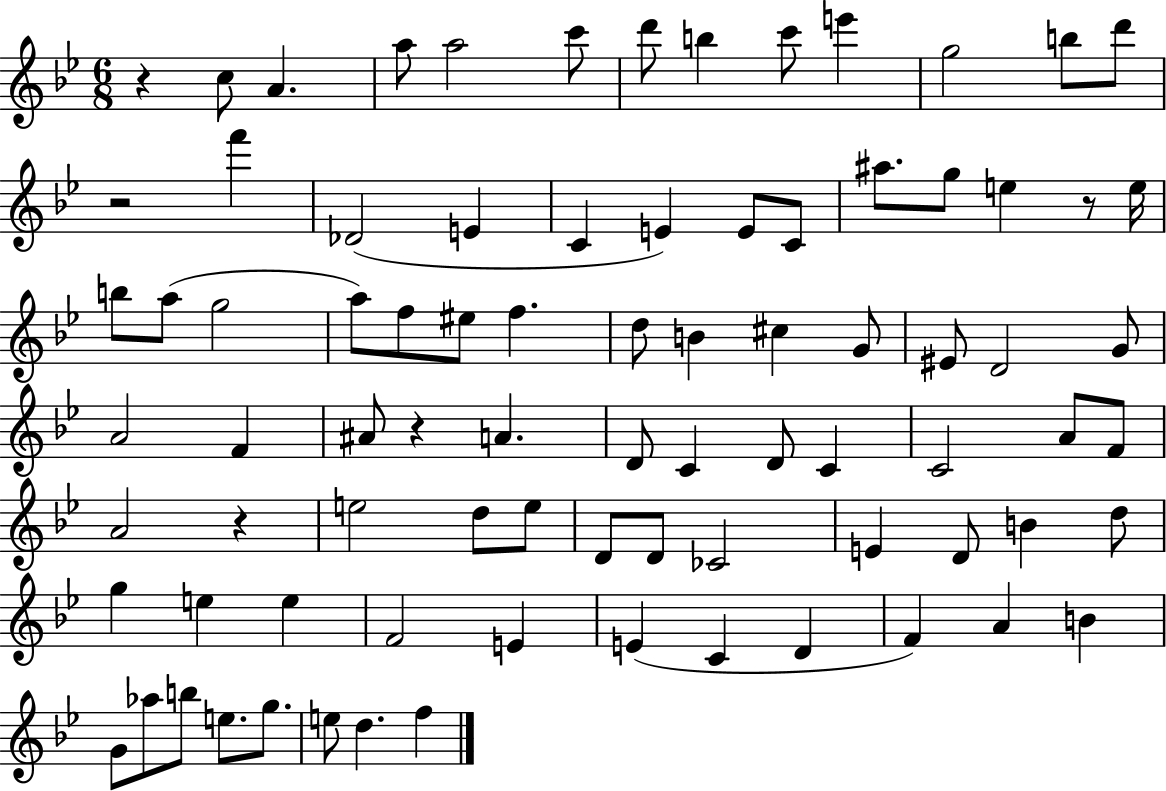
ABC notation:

X:1
T:
M:6/8
L:1/8
K:Bb
z2 c A3 | a a4 c' | d' =b2 c' =e'2 | g4 =b d' |
z4 f'2 | (_D4 =E2 | C2 =E2) =E C | ^a3/2 g =e2 z =e/2 |
=b (a g4 | a) f ^e f3 | d =B2 ^c2 G | ^E D4 G |
A4 F2 | ^A z2 =A3 | D C2 D C2 | C4 A F |
A4 z2 | =e4 d =e | D D _C4 | =E2 D =B2 d |
g2 =e2 =e2 | F4 =E2 | (=E2 C2 D2 | F2) A2 =B2 |
G _a =b =e3/2 g3/2 | =e d3 f2 |]